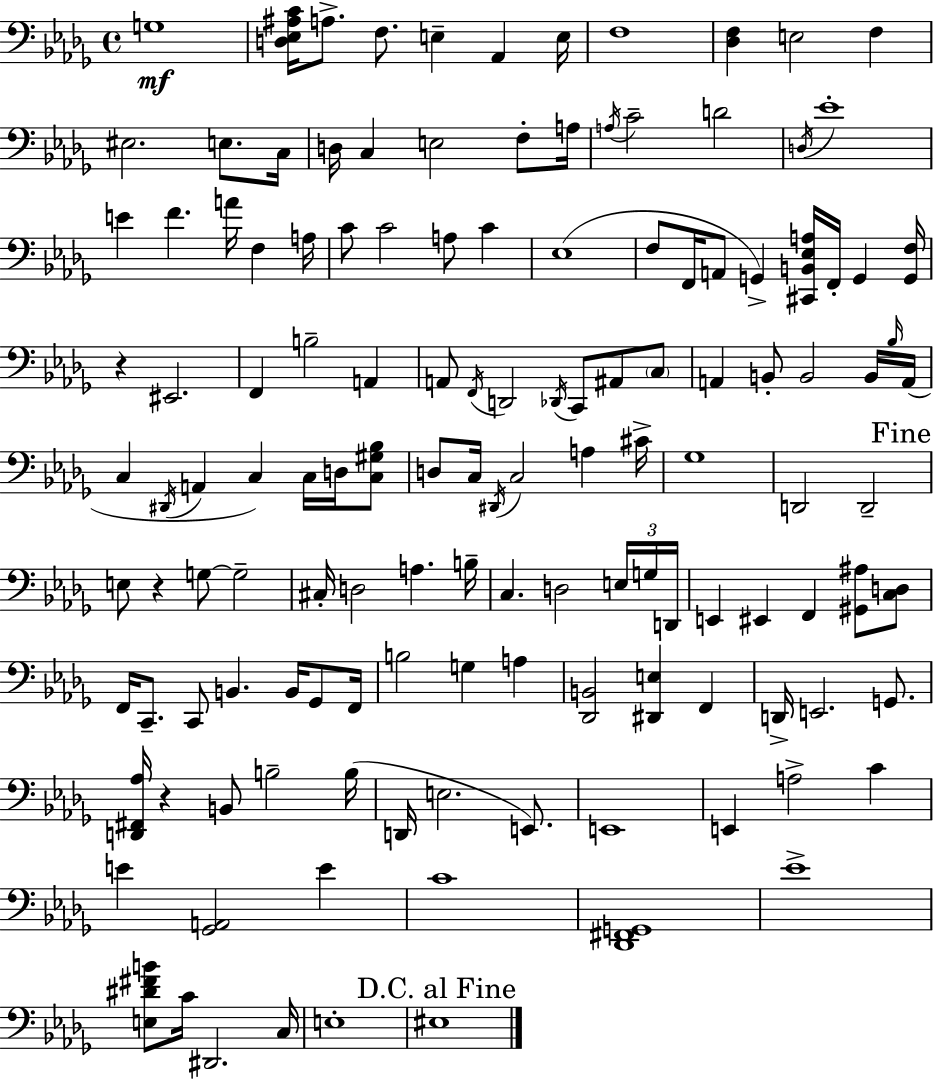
G3/w [D3,Eb3,A#3,C4]/s A3/e. F3/e. E3/q Ab2/q E3/s F3/w [Db3,F3]/q E3/h F3/q E#3/h. E3/e. C3/s D3/s C3/q E3/h F3/e A3/s {A3/s} C4/h D4/h {D3/s} Eb4/w E4/q F4/q. A4/s F3/q A3/s C4/e C4/h A3/e C4/q Eb3/w F3/e F2/s A2/e G2/q [C#2,B2,Eb3,A3]/s F2/s G2/q [G2,F3]/s R/q E#2/h. F2/q B3/h A2/q A2/e {F2/s} D2/h {Db2/s} C2/e A#2/e C3/e A2/q B2/e B2/h B2/s {Bb3/s} A2/s C3/q {D#2/s} A2/q C3/q C3/s D3/s [C3,G#3,Bb3]/e D3/e C3/s {D#2/s} C3/h A3/q C#4/s Gb3/w D2/h D2/h E3/e R/q G3/e G3/h C#3/s D3/h A3/q. B3/s C3/q. D3/h 3(E3/s G3/s D2/s) E2/q E#2/q F2/q [G#2,A#3]/e [C3,D3]/e F2/s C2/e. C2/e B2/q. B2/s Gb2/e F2/s B3/h G3/q A3/q [Db2,B2]/h [D#2,E3]/q F2/q D2/s E2/h. G2/e. [D2,F#2,Ab3]/s R/q B2/e B3/h B3/s D2/s E3/h. E2/e. E2/w E2/q A3/h C4/q E4/q [Gb2,A2]/h E4/q C4/w [Db2,F#2,G2]/w Eb4/w [E3,D#4,F#4,B4]/e C4/s D#2/h. C3/s E3/w E#3/w